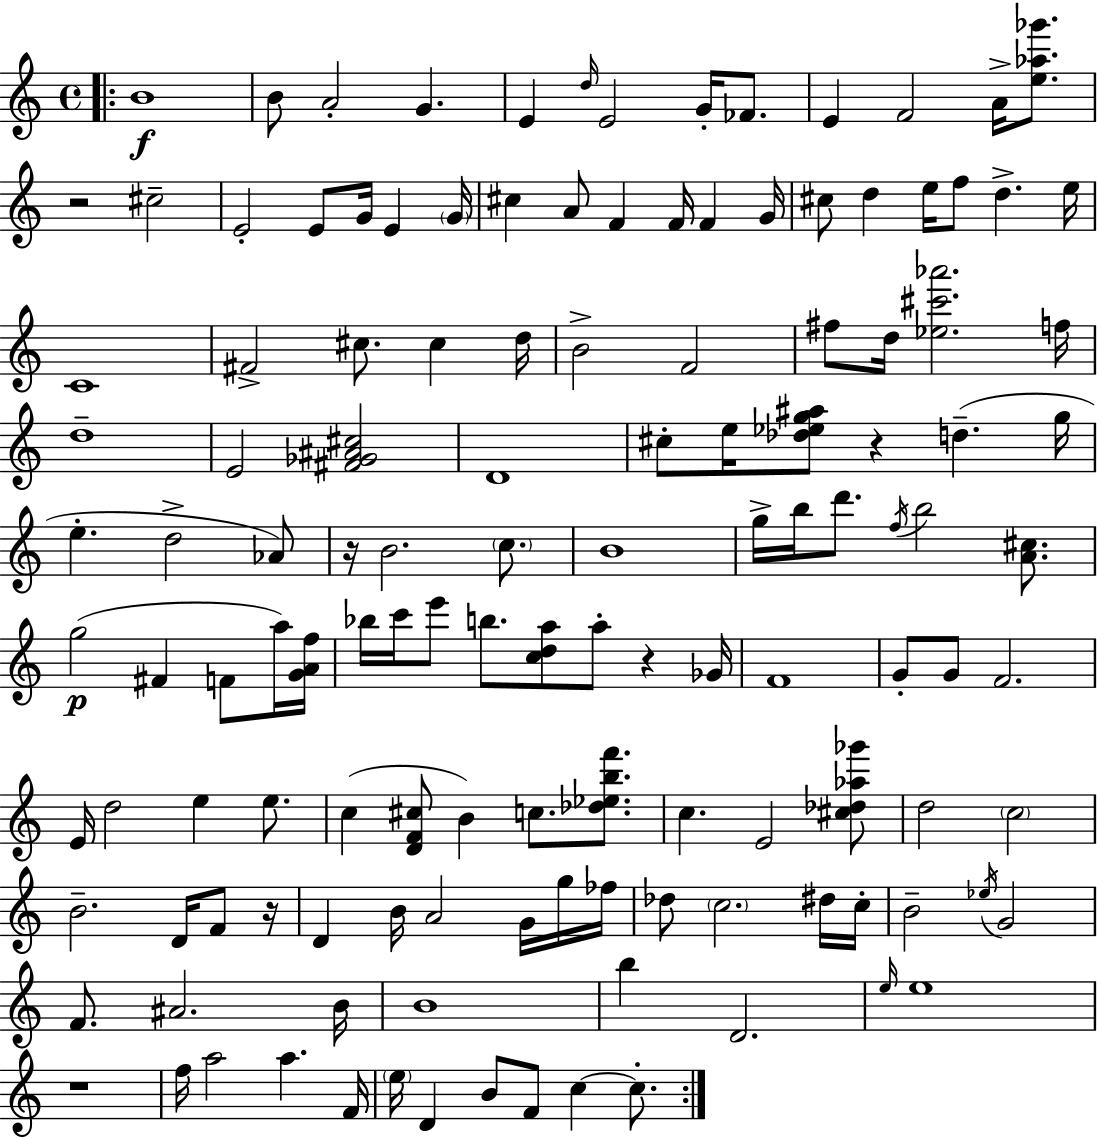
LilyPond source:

{
  \clef treble
  \time 4/4
  \defaultTimeSignature
  \key c \major
  \repeat volta 2 { \bar ".|:" b'1\f | b'8 a'2-. g'4. | e'4 \grace { d''16 } e'2 g'16-. fes'8. | e'4 f'2 a'16-> <e'' aes'' ges'''>8. | \break r2 cis''2-- | e'2-. e'8 g'16 e'4 \parenthesize g'16 | cis''4 a'8 f'4 f'16 f'4 g'16 | cis''8 d''4 e''16 f''8 d''4.-> e''16 | \break c'1 | fis'2-> cis''8. cis''4 d''16 | b'2-> f'2 | fis''8 d''16 <ees'' cis''' aes'''>2. f''16 | \break d''1-- | e'2 <fis' ges' ais' cis''>2 | d'1 | cis''8-. e''16 <des'' ees'' g'' ais''>8 r4 d''4.--( g''16 | \break e''4.-. d''2-> aes'8) | r16 b'2. \parenthesize c''8. | b'1 | g''16-> b''16 d'''8. \acciaccatura { f''16 } b''2 <a' cis''>8. | \break g''2(\p fis'4 f'8 a''16) <g' a' f''>16 | bes''16 c'''16 e'''8 b''8. <c'' d'' a''>8 a''8-. r4 ges'16 | f'1 | g'8-. g'8 f'2. | \break e'16 d''2 e''4 e''8. | c''4( <d' f' cis''>8 b'4) c''8. <des'' ees'' b'' f'''>8. | c''4. e'2 <cis'' des'' aes'' ges'''>8 | d''2 \parenthesize c''2 | \break b'2.-- d'16 f'8 r16 | d'4 b'16 a'2 g'16 g''16 fes''16 | des''8 \parenthesize c''2. dis''16 c''16-. | b'2-- \acciaccatura { ees''16 } g'2 | \break f'8. ais'2. b'16 | b'1 | b''4 d'2. | \grace { e''16 } e''1 | \break r1 | f''16 a''2 a''4. f'16 | \parenthesize e''16 d'4 b'8 f'8 c''4~ c''8.-. | }
}